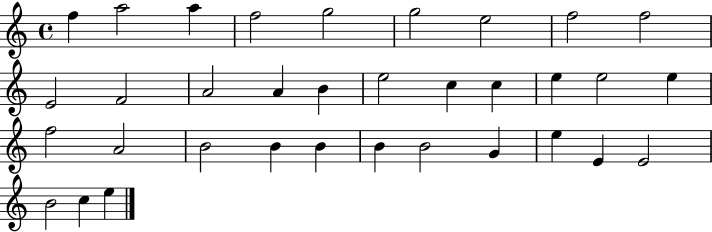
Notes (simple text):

F5/q A5/h A5/q F5/h G5/h G5/h E5/h F5/h F5/h E4/h F4/h A4/h A4/q B4/q E5/h C5/q C5/q E5/q E5/h E5/q F5/h A4/h B4/h B4/q B4/q B4/q B4/h G4/q E5/q E4/q E4/h B4/h C5/q E5/q